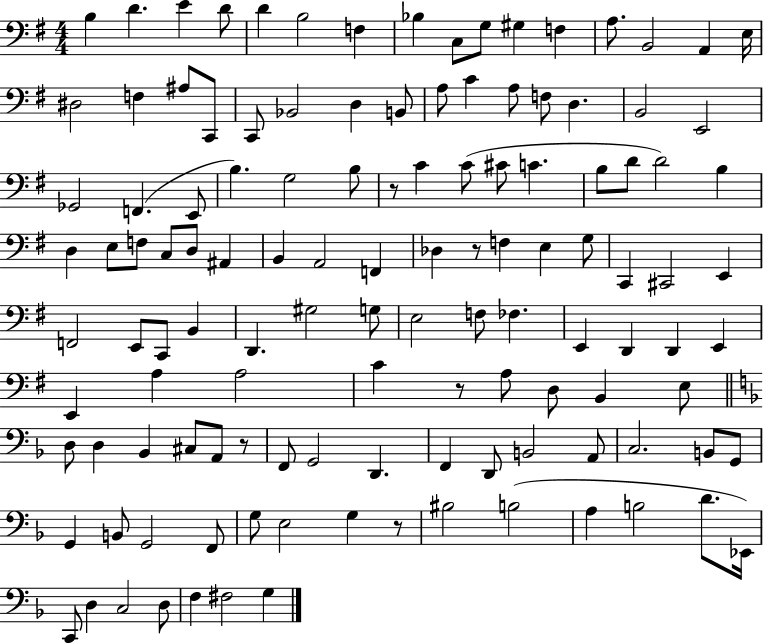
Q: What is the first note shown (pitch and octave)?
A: B3